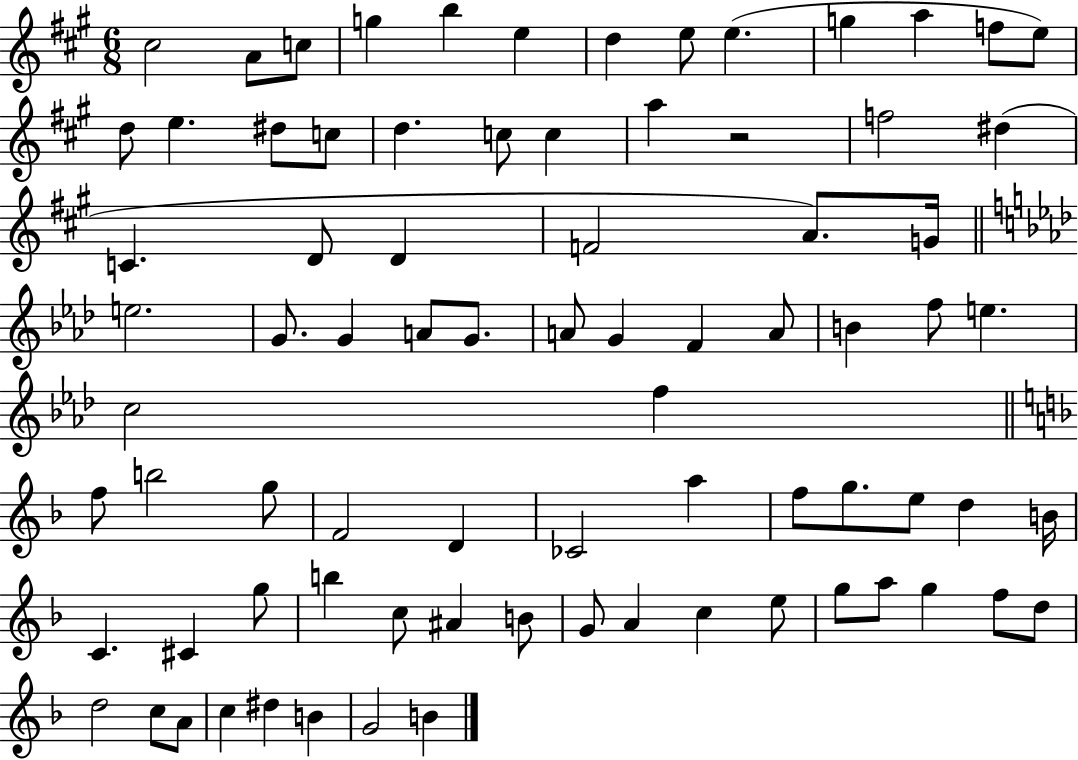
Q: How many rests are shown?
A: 1